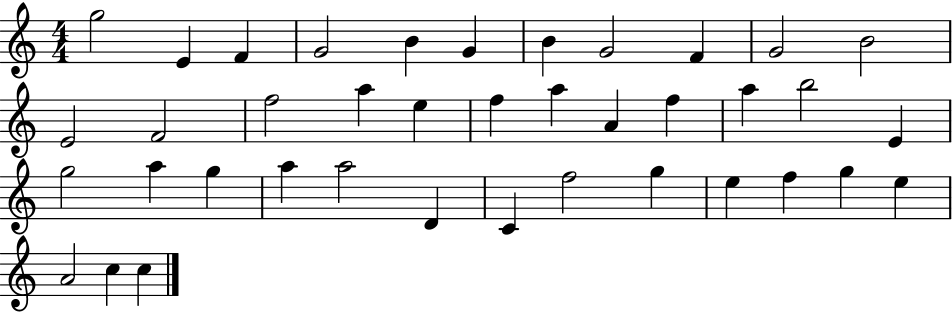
G5/h E4/q F4/q G4/h B4/q G4/q B4/q G4/h F4/q G4/h B4/h E4/h F4/h F5/h A5/q E5/q F5/q A5/q A4/q F5/q A5/q B5/h E4/q G5/h A5/q G5/q A5/q A5/h D4/q C4/q F5/h G5/q E5/q F5/q G5/q E5/q A4/h C5/q C5/q